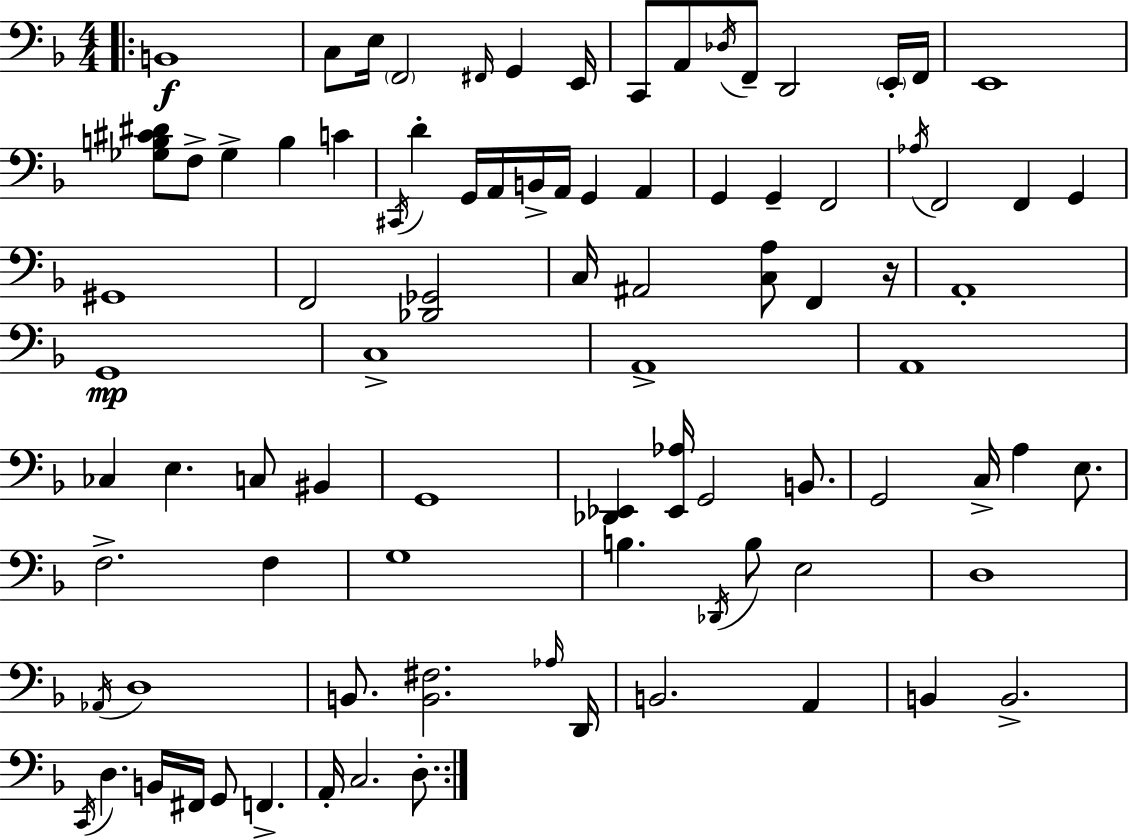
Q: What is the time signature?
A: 4/4